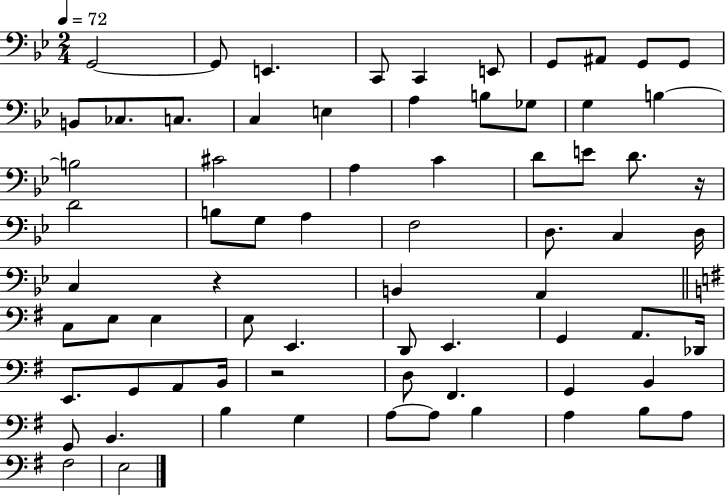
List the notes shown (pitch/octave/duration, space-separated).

G2/h G2/e E2/q. C2/e C2/q E2/e G2/e A#2/e G2/e G2/e B2/e Cb3/e. C3/e. C3/q E3/q A3/q B3/e Gb3/e G3/q B3/q B3/h C#4/h A3/q C4/q D4/e E4/e D4/e. R/s D4/h B3/e G3/e A3/q F3/h D3/e. C3/q D3/s C3/q R/q B2/q A2/q C3/e E3/e E3/q E3/e E2/q. D2/e E2/q. G2/q A2/e. Db2/s E2/e. G2/e A2/e B2/s R/h D3/e F#2/q. G2/q B2/q G2/e B2/q. B3/q G3/q A3/e A3/e B3/q A3/q B3/e A3/e F#3/h E3/h